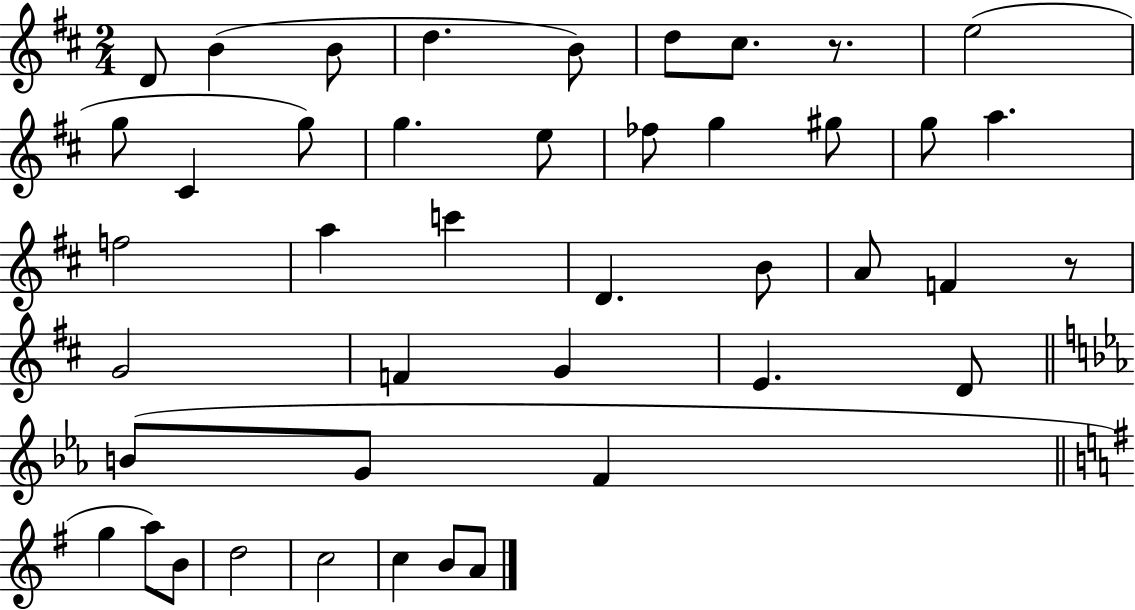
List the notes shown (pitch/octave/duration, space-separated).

D4/e B4/q B4/e D5/q. B4/e D5/e C#5/e. R/e. E5/h G5/e C#4/q G5/e G5/q. E5/e Fb5/e G5/q G#5/e G5/e A5/q. F5/h A5/q C6/q D4/q. B4/e A4/e F4/q R/e G4/h F4/q G4/q E4/q. D4/e B4/e G4/e F4/q G5/q A5/e B4/e D5/h C5/h C5/q B4/e A4/e